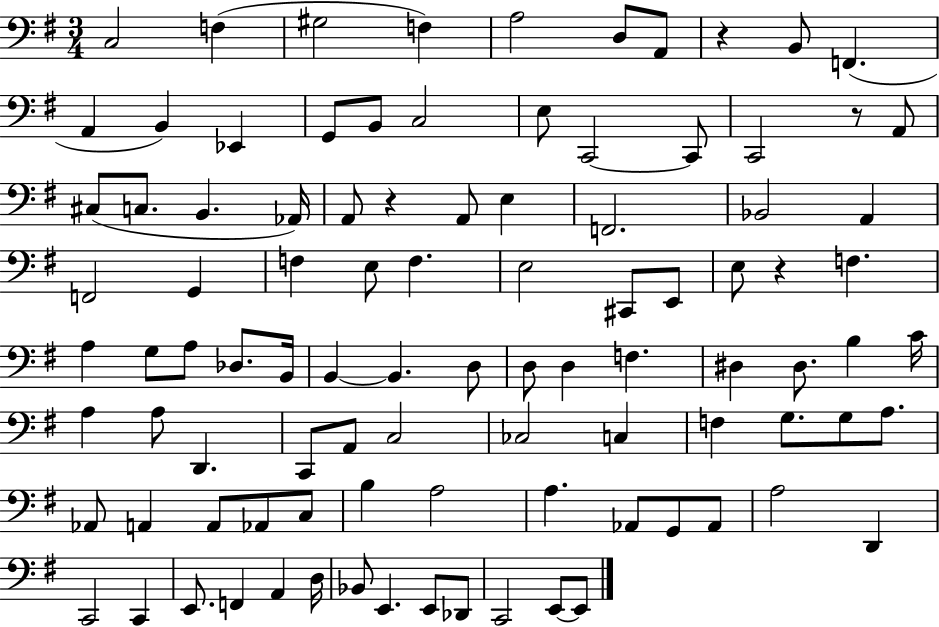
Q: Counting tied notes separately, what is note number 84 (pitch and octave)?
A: F2